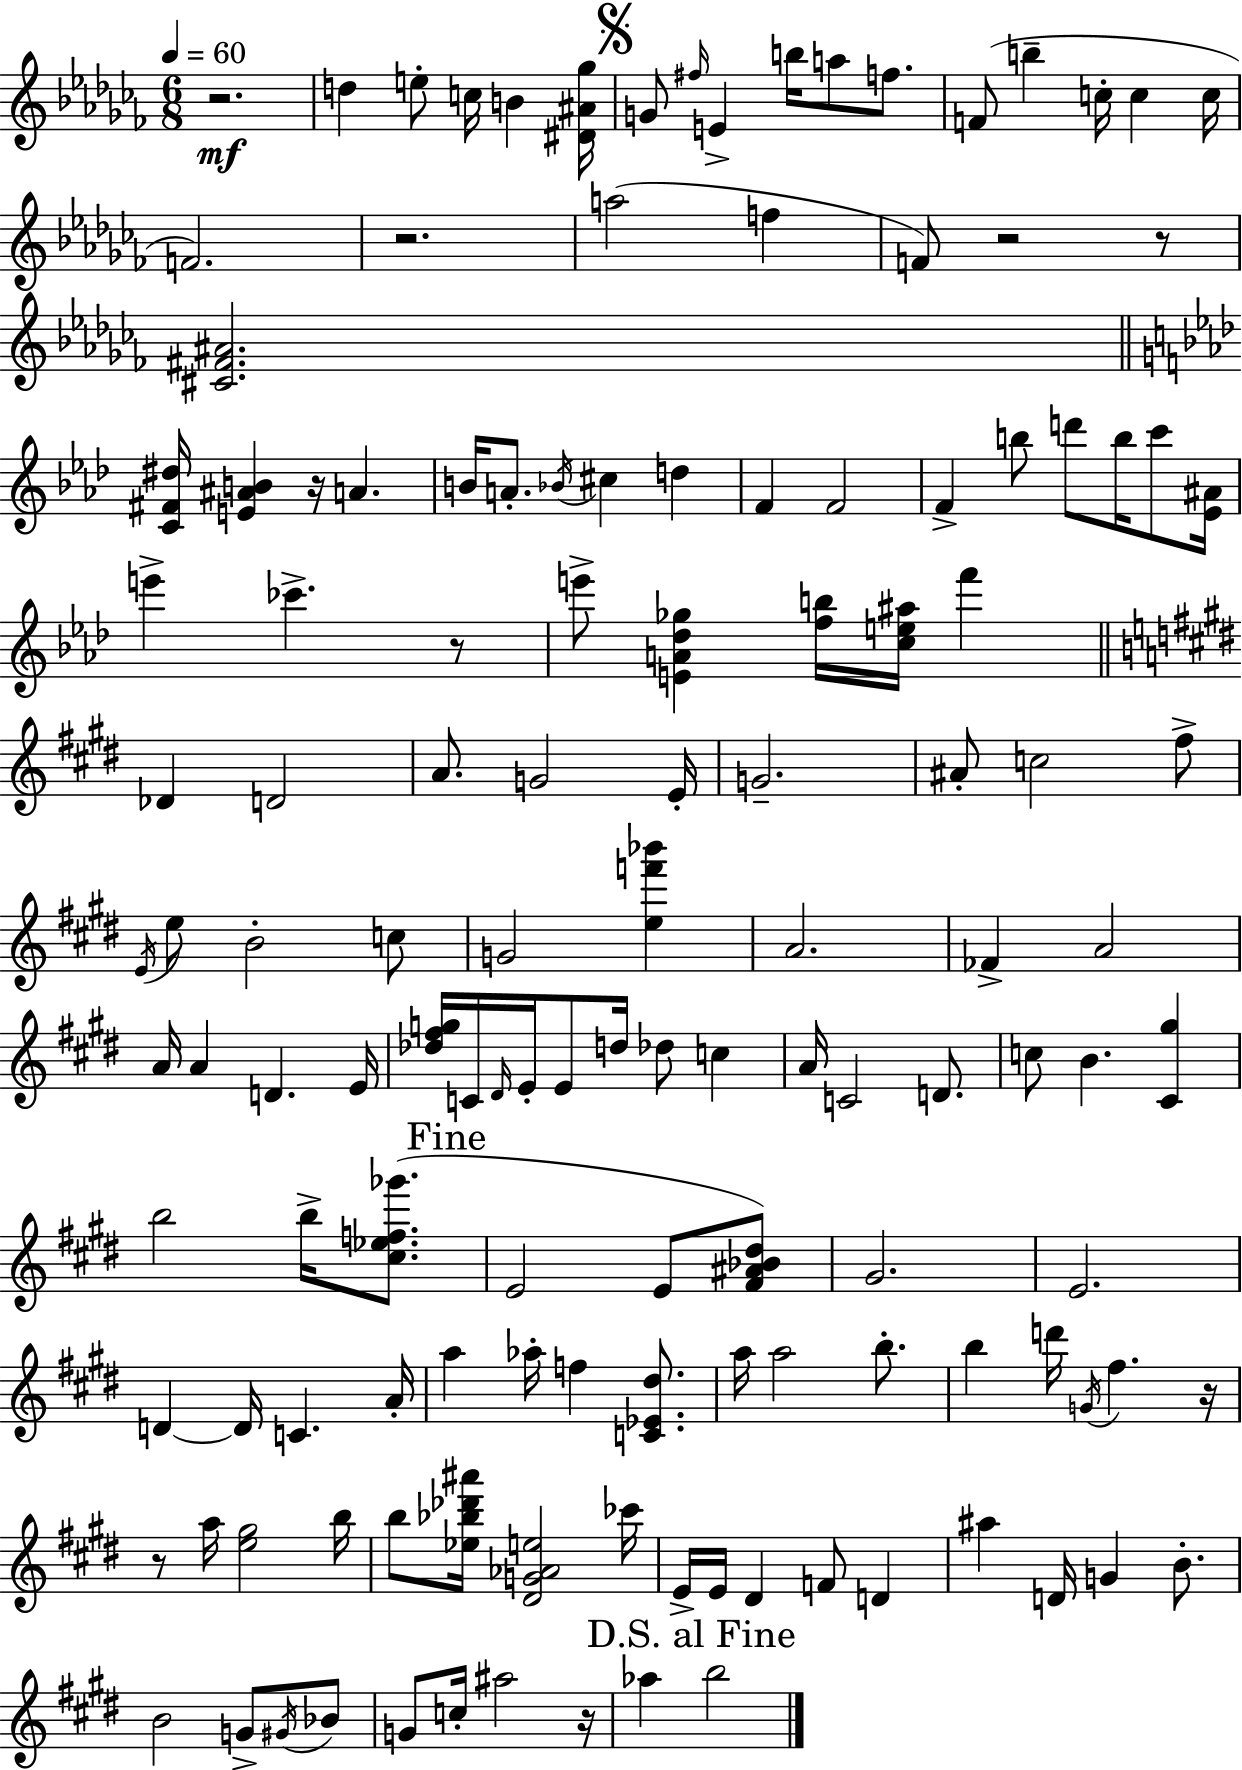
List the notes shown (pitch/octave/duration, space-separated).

R/h. D5/q E5/e C5/s B4/q [D#4,A#4,Gb5]/s G4/e {F#5/s} E4/q B5/s A5/e F5/e. F4/e B5/q C5/s C5/q C5/s F4/h. R/h. A5/h F5/q F4/e R/h R/e [C#4,F#4,A#4]/h. [C4,F#4,D#5]/s [E4,A#4,B4]/q R/s A4/q. B4/s A4/e. {Bb4/s} C#5/q D5/q F4/q F4/h F4/q B5/e D6/e B5/s C6/e [Eb4,A#4]/s E6/q Cb6/q. R/e E6/e [E4,A4,Db5,Gb5]/q [F5,B5]/s [C5,E5,A#5]/s F6/q Db4/q D4/h A4/e. G4/h E4/s G4/h. A#4/e C5/h F#5/e {E4/s} E5/e B4/h C5/e G4/h [E5,F6,Bb6]/q A4/h. Fb4/q A4/h A4/s A4/q D4/q. E4/s [Db5,F#5,G5]/s C4/s {D#4/s} E4/s E4/e D5/s Db5/e C5/q A4/s C4/h D4/e. C5/e B4/q. [C#4,G#5]/q B5/h B5/s [C#5,Eb5,F5,Gb6]/e. E4/h E4/e [F#4,A#4,Bb4,D#5]/e G#4/h. E4/h. D4/q D4/s C4/q. A4/s A5/q Ab5/s F5/q [C4,Eb4,D#5]/e. A5/s A5/h B5/e. B5/q D6/s {G4/s} F#5/q. R/s R/e A5/s [E5,G#5]/h B5/s B5/e [Eb5,Bb5,Db6,A#6]/s [D#4,G4,Ab4,E5]/h Cb6/s E4/s E4/s D#4/q F4/e D4/q A#5/q D4/s G4/q B4/e. B4/h G4/e {G#4/s} Bb4/e G4/e C5/s A#5/h R/s Ab5/q B5/h